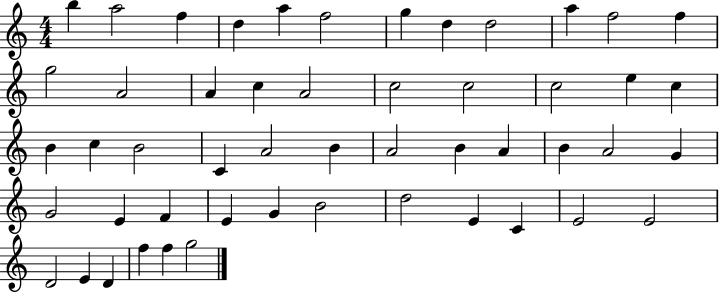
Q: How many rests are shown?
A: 0